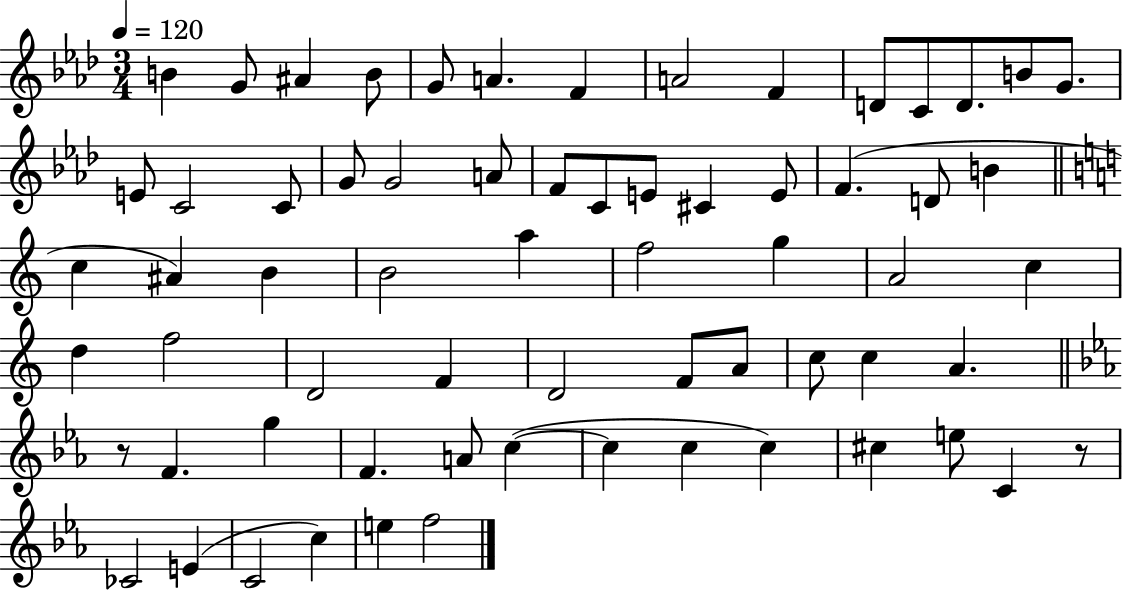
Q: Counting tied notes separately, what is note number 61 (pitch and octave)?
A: C4